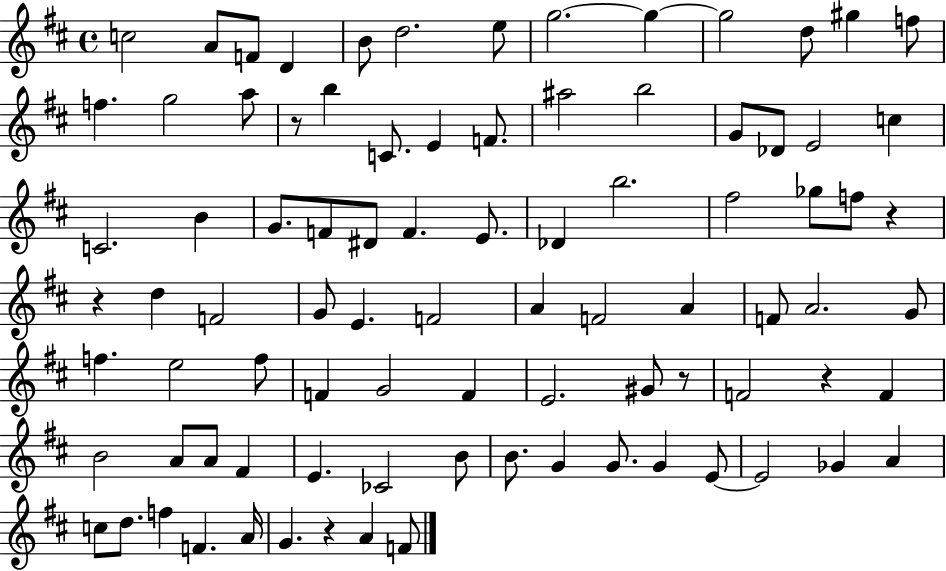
{
  \clef treble
  \time 4/4
  \defaultTimeSignature
  \key d \major
  c''2 a'8 f'8 d'4 | b'8 d''2. e''8 | g''2.~ g''4~ | g''2 d''8 gis''4 f''8 | \break f''4. g''2 a''8 | r8 b''4 c'8. e'4 f'8. | ais''2 b''2 | g'8 des'8 e'2 c''4 | \break c'2. b'4 | g'8. f'8 dis'8 f'4. e'8. | des'4 b''2. | fis''2 ges''8 f''8 r4 | \break r4 d''4 f'2 | g'8 e'4. f'2 | a'4 f'2 a'4 | f'8 a'2. g'8 | \break f''4. e''2 f''8 | f'4 g'2 f'4 | e'2. gis'8 r8 | f'2 r4 f'4 | \break b'2 a'8 a'8 fis'4 | e'4. ces'2 b'8 | b'8. g'4 g'8. g'4 e'8~ | e'2 ges'4 a'4 | \break c''8 d''8. f''4 f'4. a'16 | g'4. r4 a'4 f'8 | \bar "|."
}